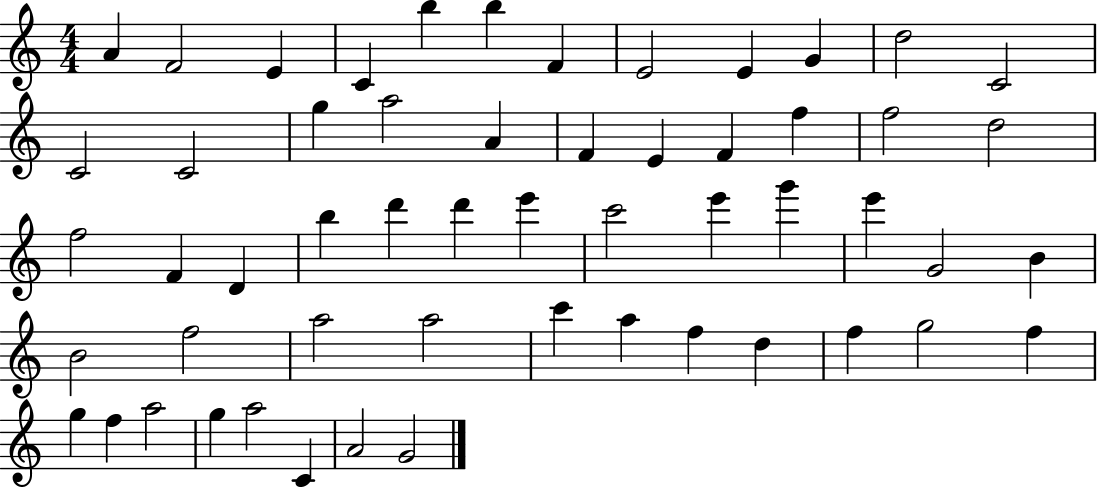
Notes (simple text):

A4/q F4/h E4/q C4/q B5/q B5/q F4/q E4/h E4/q G4/q D5/h C4/h C4/h C4/h G5/q A5/h A4/q F4/q E4/q F4/q F5/q F5/h D5/h F5/h F4/q D4/q B5/q D6/q D6/q E6/q C6/h E6/q G6/q E6/q G4/h B4/q B4/h F5/h A5/h A5/h C6/q A5/q F5/q D5/q F5/q G5/h F5/q G5/q F5/q A5/h G5/q A5/h C4/q A4/h G4/h